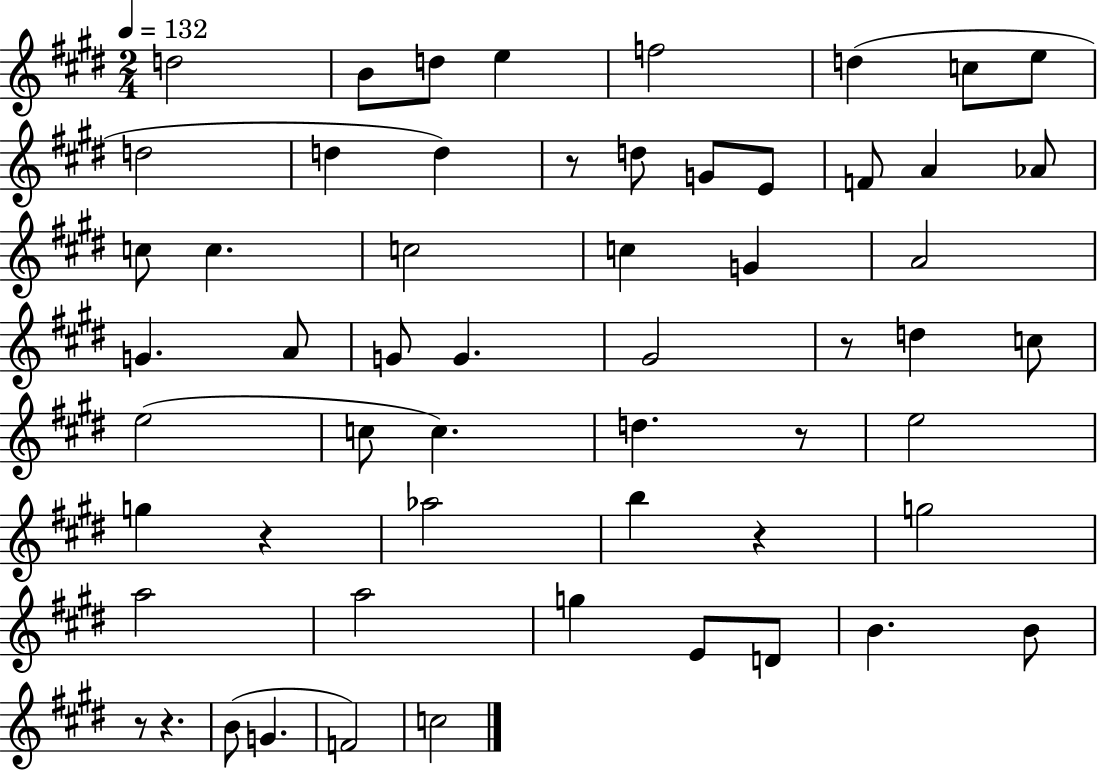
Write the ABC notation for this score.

X:1
T:
M:2/4
L:1/8
Q:1/4=132
K:E
=d4 | B =d e2 | =f4 | (=d2 =c e |
=d4 | =d2 =d2) | z =d =G E | =F A2 _A |
=c =c3 | =c4 | =c2 =G2 | A4 |
=G3 A | =G =G3 | G4 | z =d2 =c |
(e4 | =c =c3) | =d3 z | e4 |
=g2 z2 | _a4 | b2 z2 | =g4 |
a4 | a4 | =g2 E =D | B3 B |
z z3 | (B =G3 | =F4) | =c4 |]